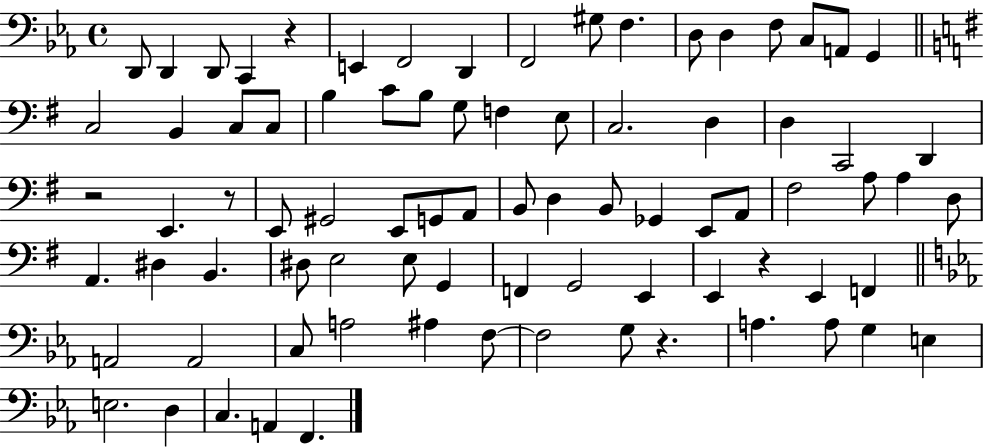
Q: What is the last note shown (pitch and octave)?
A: F2